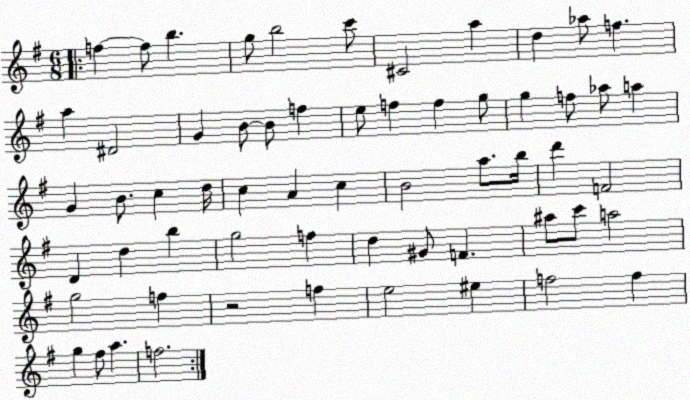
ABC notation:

X:1
T:
M:6/8
L:1/8
K:G
|: =f2- =f b3 | g b4 c' | ^C4 a2 | d2 _a =f3 |
a2 ^D4 | G2 B- B =f2 | e =f2 =f2 g | g2 =f _a =a2 |
G2 B3/2 c2 d/2 | c2 A2 c2 | B4 a3/2 b/2 | d'2 =F4 |
D2 d2 b2 | g4 =f2 | d2 ^G =F3 | ^a c' =a4 |
g4 =f2 | z4 =f2 | e4 ^e2 | =f4 =f2 |
g2 f a3 | =f6 :|